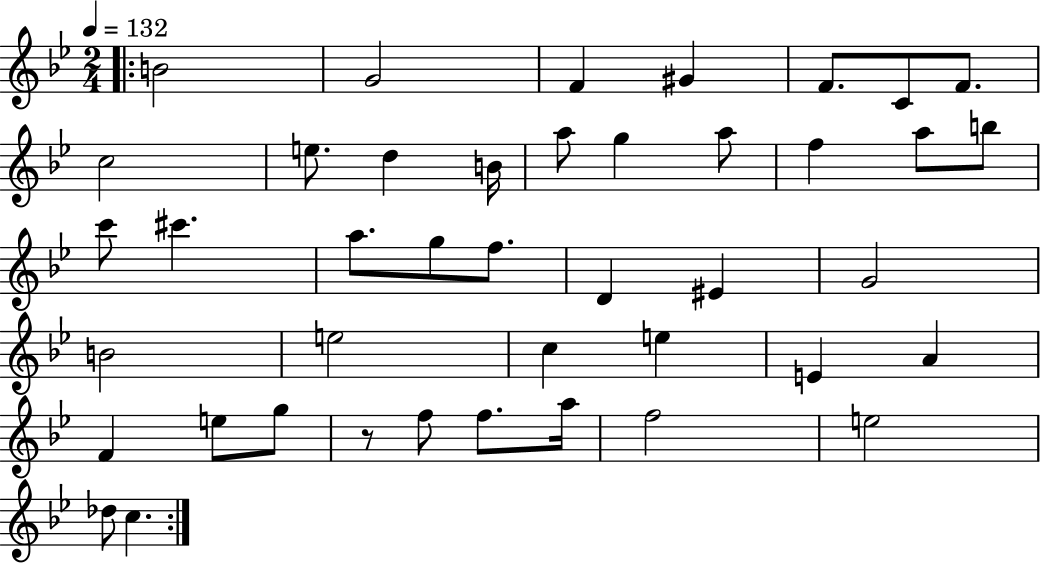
{
  \clef treble
  \numericTimeSignature
  \time 2/4
  \key bes \major
  \tempo 4 = 132
  \repeat volta 2 { \bar ".|:" b'2 | g'2 | f'4 gis'4 | f'8. c'8 f'8. | \break c''2 | e''8. d''4 b'16 | a''8 g''4 a''8 | f''4 a''8 b''8 | \break c'''8 cis'''4. | a''8. g''8 f''8. | d'4 eis'4 | g'2 | \break b'2 | e''2 | c''4 e''4 | e'4 a'4 | \break f'4 e''8 g''8 | r8 f''8 f''8. a''16 | f''2 | e''2 | \break des''8 c''4. | }
}